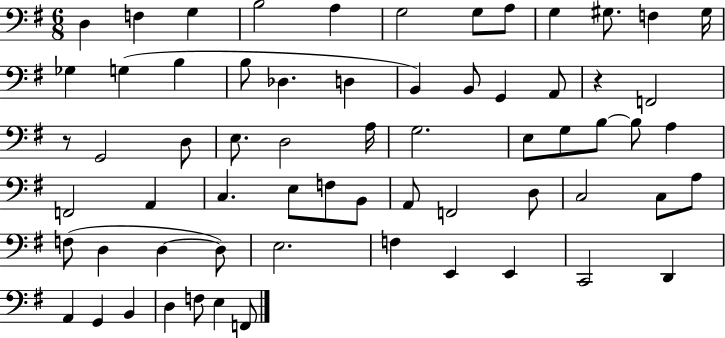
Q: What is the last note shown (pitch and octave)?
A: F2